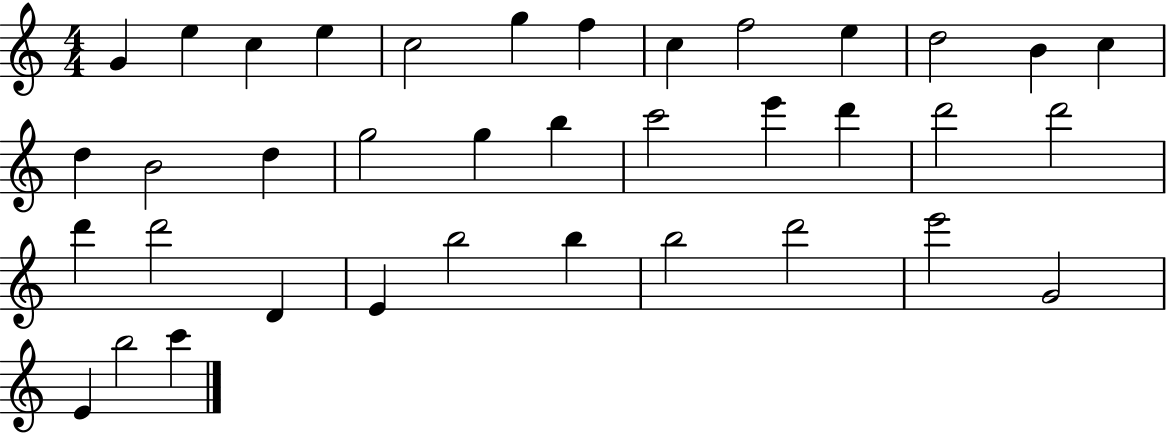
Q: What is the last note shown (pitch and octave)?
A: C6